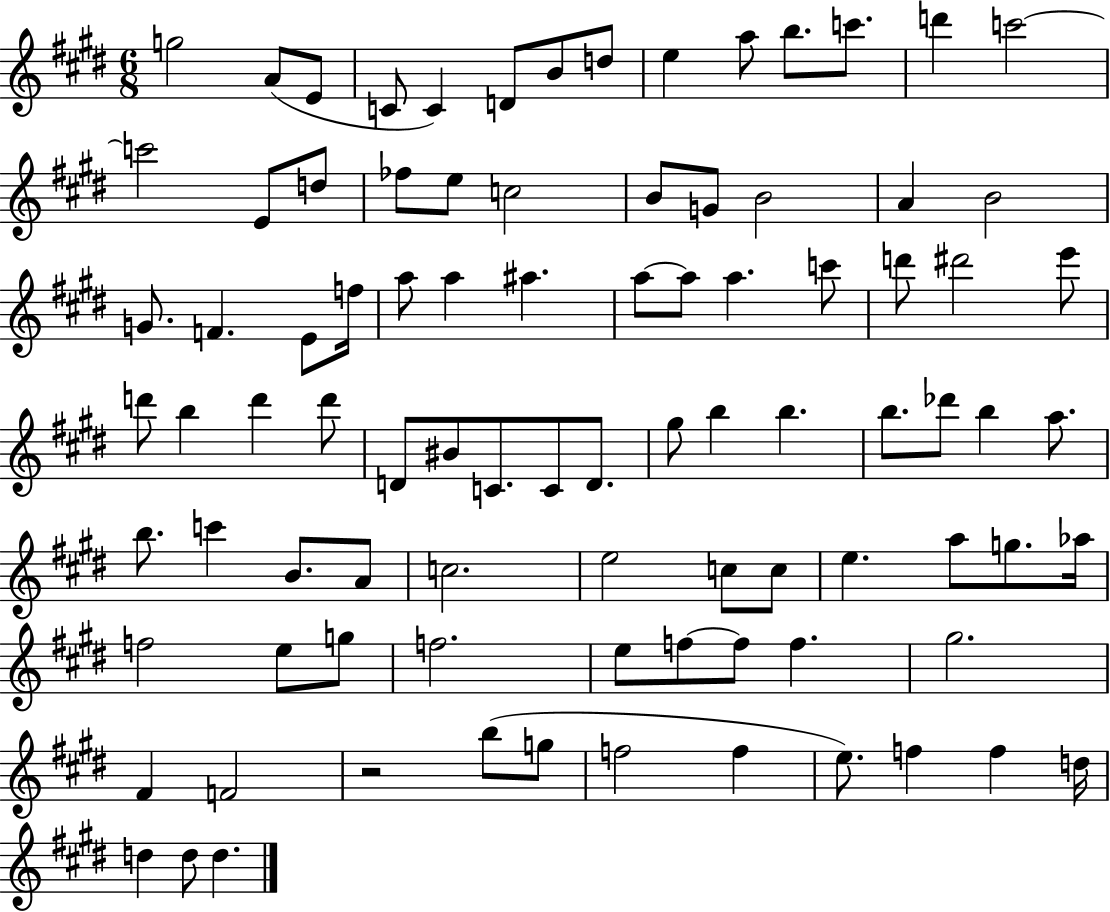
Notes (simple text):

G5/h A4/e E4/e C4/e C4/q D4/e B4/e D5/e E5/q A5/e B5/e. C6/e. D6/q C6/h C6/h E4/e D5/e Fb5/e E5/e C5/h B4/e G4/e B4/h A4/q B4/h G4/e. F4/q. E4/e F5/s A5/e A5/q A#5/q. A5/e A5/e A5/q. C6/e D6/e D#6/h E6/e D6/e B5/q D6/q D6/e D4/e B#4/e C4/e. C4/e D4/e. G#5/e B5/q B5/q. B5/e. Db6/e B5/q A5/e. B5/e. C6/q B4/e. A4/e C5/h. E5/h C5/e C5/e E5/q. A5/e G5/e. Ab5/s F5/h E5/e G5/e F5/h. E5/e F5/e F5/e F5/q. G#5/h. F#4/q F4/h R/h B5/e G5/e F5/h F5/q E5/e. F5/q F5/q D5/s D5/q D5/e D5/q.